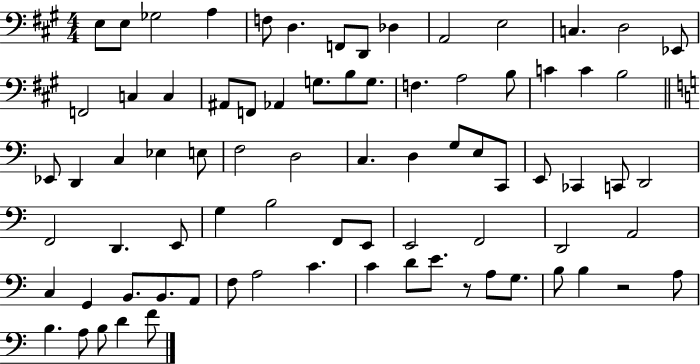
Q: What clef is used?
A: bass